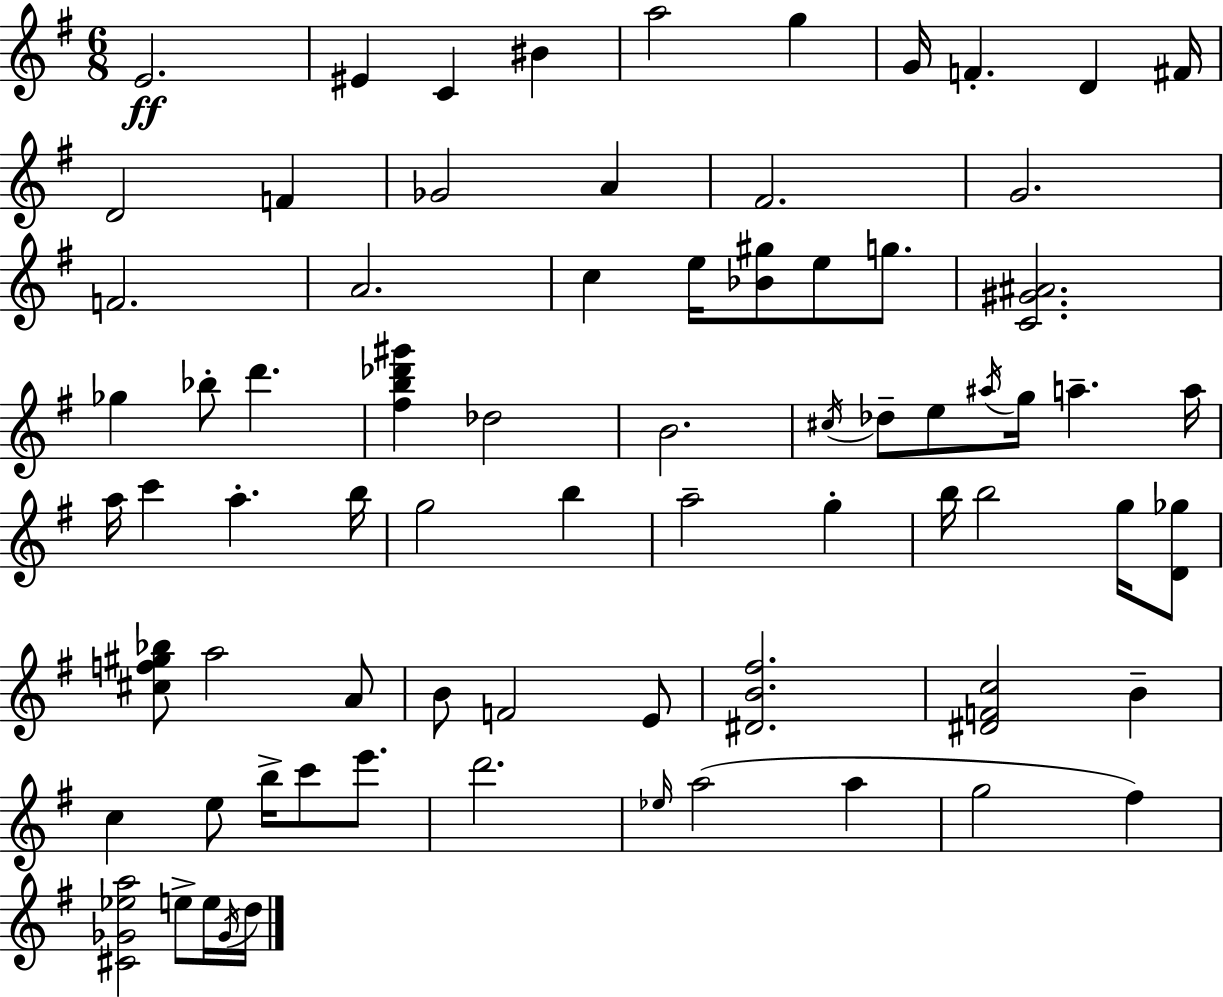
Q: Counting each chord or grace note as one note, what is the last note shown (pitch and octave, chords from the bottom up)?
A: D5